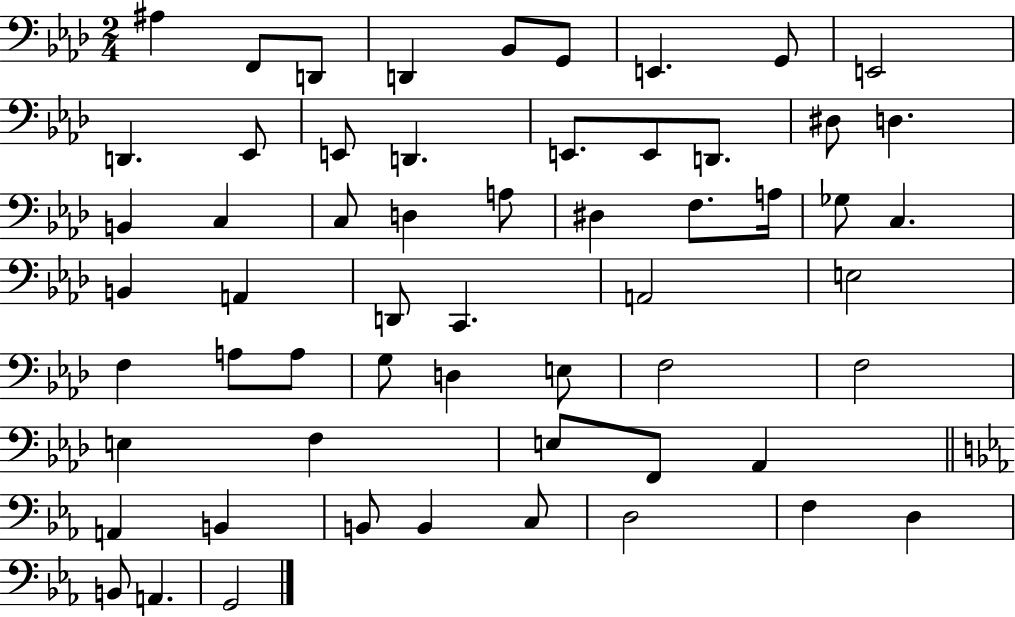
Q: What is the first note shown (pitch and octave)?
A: A#3